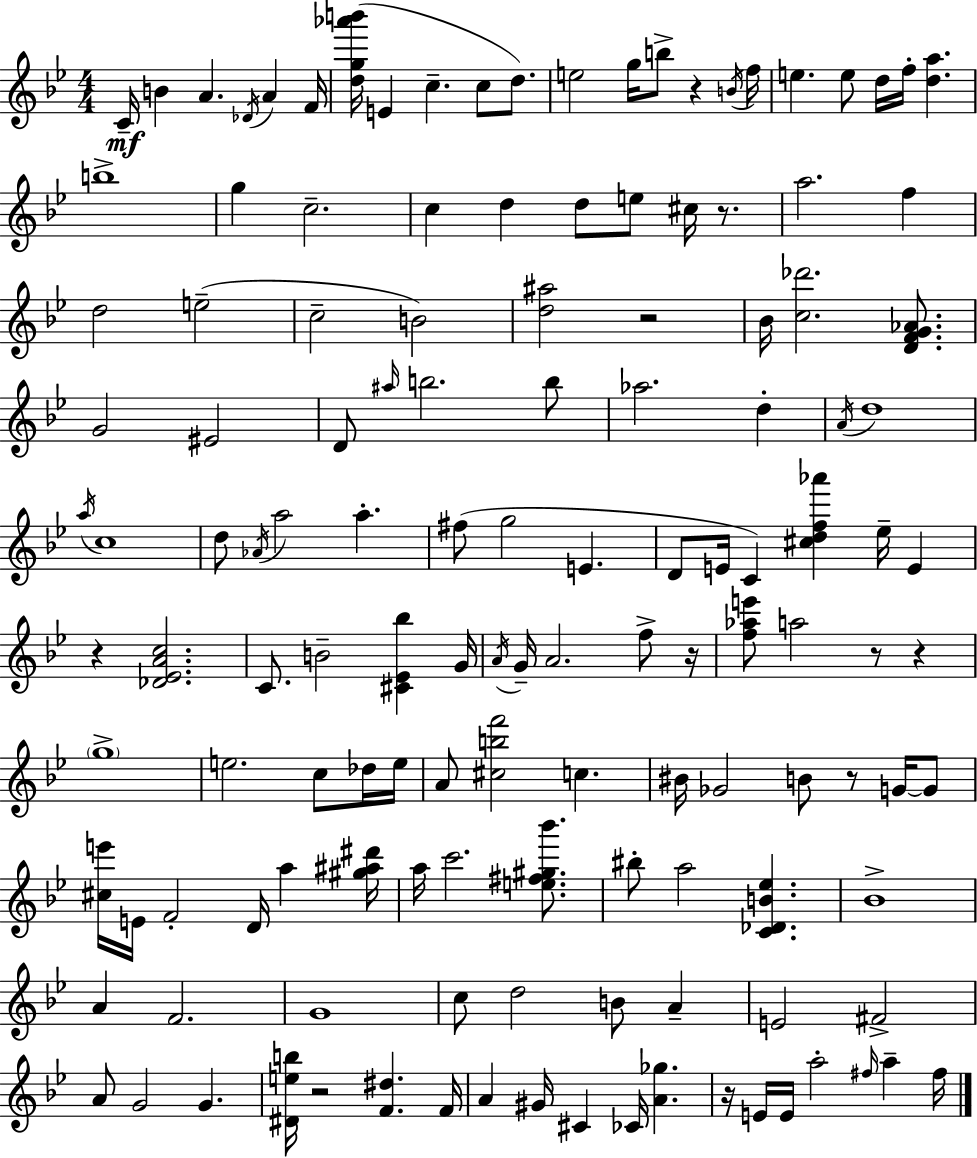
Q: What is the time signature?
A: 4/4